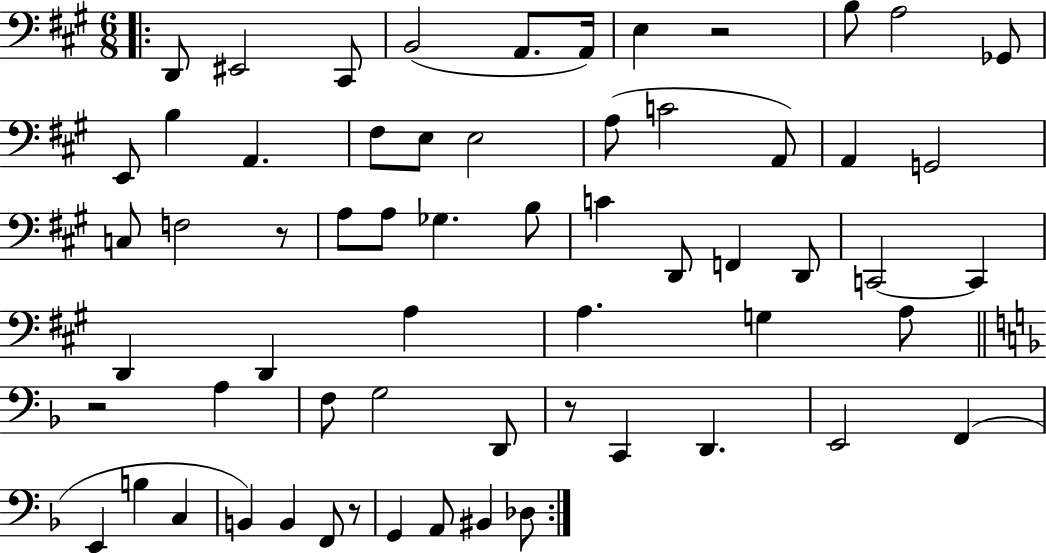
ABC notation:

X:1
T:
M:6/8
L:1/8
K:A clef=bass
|: D,, ^E,,4 C,, | (B,,4 A,,3/2 A,,/2) | E,2 z4 | B, A,4 _G,, |
E,, B,2 A,,3 | F, E, E,4 | (A, =C4 A,,) | A,,2 =G,,4 |
=C, =F,4 z | A, A, _G,3 B, | =C2 D,, =F,,2 D,, | =C,,4- =C,,2 |
D,,2 D,,2 A,2 | A,3 =G,2 A, ||
K:F clef=bass
z4 A,2 | F, G,4 D,, | z C,,2 D,,3 | E,,4 (F,,2 |
E,,2 =B,2 C,2 | =B,,2) =B,,2 F,, z | G,,2 A,, ^B,,2 _D, :|